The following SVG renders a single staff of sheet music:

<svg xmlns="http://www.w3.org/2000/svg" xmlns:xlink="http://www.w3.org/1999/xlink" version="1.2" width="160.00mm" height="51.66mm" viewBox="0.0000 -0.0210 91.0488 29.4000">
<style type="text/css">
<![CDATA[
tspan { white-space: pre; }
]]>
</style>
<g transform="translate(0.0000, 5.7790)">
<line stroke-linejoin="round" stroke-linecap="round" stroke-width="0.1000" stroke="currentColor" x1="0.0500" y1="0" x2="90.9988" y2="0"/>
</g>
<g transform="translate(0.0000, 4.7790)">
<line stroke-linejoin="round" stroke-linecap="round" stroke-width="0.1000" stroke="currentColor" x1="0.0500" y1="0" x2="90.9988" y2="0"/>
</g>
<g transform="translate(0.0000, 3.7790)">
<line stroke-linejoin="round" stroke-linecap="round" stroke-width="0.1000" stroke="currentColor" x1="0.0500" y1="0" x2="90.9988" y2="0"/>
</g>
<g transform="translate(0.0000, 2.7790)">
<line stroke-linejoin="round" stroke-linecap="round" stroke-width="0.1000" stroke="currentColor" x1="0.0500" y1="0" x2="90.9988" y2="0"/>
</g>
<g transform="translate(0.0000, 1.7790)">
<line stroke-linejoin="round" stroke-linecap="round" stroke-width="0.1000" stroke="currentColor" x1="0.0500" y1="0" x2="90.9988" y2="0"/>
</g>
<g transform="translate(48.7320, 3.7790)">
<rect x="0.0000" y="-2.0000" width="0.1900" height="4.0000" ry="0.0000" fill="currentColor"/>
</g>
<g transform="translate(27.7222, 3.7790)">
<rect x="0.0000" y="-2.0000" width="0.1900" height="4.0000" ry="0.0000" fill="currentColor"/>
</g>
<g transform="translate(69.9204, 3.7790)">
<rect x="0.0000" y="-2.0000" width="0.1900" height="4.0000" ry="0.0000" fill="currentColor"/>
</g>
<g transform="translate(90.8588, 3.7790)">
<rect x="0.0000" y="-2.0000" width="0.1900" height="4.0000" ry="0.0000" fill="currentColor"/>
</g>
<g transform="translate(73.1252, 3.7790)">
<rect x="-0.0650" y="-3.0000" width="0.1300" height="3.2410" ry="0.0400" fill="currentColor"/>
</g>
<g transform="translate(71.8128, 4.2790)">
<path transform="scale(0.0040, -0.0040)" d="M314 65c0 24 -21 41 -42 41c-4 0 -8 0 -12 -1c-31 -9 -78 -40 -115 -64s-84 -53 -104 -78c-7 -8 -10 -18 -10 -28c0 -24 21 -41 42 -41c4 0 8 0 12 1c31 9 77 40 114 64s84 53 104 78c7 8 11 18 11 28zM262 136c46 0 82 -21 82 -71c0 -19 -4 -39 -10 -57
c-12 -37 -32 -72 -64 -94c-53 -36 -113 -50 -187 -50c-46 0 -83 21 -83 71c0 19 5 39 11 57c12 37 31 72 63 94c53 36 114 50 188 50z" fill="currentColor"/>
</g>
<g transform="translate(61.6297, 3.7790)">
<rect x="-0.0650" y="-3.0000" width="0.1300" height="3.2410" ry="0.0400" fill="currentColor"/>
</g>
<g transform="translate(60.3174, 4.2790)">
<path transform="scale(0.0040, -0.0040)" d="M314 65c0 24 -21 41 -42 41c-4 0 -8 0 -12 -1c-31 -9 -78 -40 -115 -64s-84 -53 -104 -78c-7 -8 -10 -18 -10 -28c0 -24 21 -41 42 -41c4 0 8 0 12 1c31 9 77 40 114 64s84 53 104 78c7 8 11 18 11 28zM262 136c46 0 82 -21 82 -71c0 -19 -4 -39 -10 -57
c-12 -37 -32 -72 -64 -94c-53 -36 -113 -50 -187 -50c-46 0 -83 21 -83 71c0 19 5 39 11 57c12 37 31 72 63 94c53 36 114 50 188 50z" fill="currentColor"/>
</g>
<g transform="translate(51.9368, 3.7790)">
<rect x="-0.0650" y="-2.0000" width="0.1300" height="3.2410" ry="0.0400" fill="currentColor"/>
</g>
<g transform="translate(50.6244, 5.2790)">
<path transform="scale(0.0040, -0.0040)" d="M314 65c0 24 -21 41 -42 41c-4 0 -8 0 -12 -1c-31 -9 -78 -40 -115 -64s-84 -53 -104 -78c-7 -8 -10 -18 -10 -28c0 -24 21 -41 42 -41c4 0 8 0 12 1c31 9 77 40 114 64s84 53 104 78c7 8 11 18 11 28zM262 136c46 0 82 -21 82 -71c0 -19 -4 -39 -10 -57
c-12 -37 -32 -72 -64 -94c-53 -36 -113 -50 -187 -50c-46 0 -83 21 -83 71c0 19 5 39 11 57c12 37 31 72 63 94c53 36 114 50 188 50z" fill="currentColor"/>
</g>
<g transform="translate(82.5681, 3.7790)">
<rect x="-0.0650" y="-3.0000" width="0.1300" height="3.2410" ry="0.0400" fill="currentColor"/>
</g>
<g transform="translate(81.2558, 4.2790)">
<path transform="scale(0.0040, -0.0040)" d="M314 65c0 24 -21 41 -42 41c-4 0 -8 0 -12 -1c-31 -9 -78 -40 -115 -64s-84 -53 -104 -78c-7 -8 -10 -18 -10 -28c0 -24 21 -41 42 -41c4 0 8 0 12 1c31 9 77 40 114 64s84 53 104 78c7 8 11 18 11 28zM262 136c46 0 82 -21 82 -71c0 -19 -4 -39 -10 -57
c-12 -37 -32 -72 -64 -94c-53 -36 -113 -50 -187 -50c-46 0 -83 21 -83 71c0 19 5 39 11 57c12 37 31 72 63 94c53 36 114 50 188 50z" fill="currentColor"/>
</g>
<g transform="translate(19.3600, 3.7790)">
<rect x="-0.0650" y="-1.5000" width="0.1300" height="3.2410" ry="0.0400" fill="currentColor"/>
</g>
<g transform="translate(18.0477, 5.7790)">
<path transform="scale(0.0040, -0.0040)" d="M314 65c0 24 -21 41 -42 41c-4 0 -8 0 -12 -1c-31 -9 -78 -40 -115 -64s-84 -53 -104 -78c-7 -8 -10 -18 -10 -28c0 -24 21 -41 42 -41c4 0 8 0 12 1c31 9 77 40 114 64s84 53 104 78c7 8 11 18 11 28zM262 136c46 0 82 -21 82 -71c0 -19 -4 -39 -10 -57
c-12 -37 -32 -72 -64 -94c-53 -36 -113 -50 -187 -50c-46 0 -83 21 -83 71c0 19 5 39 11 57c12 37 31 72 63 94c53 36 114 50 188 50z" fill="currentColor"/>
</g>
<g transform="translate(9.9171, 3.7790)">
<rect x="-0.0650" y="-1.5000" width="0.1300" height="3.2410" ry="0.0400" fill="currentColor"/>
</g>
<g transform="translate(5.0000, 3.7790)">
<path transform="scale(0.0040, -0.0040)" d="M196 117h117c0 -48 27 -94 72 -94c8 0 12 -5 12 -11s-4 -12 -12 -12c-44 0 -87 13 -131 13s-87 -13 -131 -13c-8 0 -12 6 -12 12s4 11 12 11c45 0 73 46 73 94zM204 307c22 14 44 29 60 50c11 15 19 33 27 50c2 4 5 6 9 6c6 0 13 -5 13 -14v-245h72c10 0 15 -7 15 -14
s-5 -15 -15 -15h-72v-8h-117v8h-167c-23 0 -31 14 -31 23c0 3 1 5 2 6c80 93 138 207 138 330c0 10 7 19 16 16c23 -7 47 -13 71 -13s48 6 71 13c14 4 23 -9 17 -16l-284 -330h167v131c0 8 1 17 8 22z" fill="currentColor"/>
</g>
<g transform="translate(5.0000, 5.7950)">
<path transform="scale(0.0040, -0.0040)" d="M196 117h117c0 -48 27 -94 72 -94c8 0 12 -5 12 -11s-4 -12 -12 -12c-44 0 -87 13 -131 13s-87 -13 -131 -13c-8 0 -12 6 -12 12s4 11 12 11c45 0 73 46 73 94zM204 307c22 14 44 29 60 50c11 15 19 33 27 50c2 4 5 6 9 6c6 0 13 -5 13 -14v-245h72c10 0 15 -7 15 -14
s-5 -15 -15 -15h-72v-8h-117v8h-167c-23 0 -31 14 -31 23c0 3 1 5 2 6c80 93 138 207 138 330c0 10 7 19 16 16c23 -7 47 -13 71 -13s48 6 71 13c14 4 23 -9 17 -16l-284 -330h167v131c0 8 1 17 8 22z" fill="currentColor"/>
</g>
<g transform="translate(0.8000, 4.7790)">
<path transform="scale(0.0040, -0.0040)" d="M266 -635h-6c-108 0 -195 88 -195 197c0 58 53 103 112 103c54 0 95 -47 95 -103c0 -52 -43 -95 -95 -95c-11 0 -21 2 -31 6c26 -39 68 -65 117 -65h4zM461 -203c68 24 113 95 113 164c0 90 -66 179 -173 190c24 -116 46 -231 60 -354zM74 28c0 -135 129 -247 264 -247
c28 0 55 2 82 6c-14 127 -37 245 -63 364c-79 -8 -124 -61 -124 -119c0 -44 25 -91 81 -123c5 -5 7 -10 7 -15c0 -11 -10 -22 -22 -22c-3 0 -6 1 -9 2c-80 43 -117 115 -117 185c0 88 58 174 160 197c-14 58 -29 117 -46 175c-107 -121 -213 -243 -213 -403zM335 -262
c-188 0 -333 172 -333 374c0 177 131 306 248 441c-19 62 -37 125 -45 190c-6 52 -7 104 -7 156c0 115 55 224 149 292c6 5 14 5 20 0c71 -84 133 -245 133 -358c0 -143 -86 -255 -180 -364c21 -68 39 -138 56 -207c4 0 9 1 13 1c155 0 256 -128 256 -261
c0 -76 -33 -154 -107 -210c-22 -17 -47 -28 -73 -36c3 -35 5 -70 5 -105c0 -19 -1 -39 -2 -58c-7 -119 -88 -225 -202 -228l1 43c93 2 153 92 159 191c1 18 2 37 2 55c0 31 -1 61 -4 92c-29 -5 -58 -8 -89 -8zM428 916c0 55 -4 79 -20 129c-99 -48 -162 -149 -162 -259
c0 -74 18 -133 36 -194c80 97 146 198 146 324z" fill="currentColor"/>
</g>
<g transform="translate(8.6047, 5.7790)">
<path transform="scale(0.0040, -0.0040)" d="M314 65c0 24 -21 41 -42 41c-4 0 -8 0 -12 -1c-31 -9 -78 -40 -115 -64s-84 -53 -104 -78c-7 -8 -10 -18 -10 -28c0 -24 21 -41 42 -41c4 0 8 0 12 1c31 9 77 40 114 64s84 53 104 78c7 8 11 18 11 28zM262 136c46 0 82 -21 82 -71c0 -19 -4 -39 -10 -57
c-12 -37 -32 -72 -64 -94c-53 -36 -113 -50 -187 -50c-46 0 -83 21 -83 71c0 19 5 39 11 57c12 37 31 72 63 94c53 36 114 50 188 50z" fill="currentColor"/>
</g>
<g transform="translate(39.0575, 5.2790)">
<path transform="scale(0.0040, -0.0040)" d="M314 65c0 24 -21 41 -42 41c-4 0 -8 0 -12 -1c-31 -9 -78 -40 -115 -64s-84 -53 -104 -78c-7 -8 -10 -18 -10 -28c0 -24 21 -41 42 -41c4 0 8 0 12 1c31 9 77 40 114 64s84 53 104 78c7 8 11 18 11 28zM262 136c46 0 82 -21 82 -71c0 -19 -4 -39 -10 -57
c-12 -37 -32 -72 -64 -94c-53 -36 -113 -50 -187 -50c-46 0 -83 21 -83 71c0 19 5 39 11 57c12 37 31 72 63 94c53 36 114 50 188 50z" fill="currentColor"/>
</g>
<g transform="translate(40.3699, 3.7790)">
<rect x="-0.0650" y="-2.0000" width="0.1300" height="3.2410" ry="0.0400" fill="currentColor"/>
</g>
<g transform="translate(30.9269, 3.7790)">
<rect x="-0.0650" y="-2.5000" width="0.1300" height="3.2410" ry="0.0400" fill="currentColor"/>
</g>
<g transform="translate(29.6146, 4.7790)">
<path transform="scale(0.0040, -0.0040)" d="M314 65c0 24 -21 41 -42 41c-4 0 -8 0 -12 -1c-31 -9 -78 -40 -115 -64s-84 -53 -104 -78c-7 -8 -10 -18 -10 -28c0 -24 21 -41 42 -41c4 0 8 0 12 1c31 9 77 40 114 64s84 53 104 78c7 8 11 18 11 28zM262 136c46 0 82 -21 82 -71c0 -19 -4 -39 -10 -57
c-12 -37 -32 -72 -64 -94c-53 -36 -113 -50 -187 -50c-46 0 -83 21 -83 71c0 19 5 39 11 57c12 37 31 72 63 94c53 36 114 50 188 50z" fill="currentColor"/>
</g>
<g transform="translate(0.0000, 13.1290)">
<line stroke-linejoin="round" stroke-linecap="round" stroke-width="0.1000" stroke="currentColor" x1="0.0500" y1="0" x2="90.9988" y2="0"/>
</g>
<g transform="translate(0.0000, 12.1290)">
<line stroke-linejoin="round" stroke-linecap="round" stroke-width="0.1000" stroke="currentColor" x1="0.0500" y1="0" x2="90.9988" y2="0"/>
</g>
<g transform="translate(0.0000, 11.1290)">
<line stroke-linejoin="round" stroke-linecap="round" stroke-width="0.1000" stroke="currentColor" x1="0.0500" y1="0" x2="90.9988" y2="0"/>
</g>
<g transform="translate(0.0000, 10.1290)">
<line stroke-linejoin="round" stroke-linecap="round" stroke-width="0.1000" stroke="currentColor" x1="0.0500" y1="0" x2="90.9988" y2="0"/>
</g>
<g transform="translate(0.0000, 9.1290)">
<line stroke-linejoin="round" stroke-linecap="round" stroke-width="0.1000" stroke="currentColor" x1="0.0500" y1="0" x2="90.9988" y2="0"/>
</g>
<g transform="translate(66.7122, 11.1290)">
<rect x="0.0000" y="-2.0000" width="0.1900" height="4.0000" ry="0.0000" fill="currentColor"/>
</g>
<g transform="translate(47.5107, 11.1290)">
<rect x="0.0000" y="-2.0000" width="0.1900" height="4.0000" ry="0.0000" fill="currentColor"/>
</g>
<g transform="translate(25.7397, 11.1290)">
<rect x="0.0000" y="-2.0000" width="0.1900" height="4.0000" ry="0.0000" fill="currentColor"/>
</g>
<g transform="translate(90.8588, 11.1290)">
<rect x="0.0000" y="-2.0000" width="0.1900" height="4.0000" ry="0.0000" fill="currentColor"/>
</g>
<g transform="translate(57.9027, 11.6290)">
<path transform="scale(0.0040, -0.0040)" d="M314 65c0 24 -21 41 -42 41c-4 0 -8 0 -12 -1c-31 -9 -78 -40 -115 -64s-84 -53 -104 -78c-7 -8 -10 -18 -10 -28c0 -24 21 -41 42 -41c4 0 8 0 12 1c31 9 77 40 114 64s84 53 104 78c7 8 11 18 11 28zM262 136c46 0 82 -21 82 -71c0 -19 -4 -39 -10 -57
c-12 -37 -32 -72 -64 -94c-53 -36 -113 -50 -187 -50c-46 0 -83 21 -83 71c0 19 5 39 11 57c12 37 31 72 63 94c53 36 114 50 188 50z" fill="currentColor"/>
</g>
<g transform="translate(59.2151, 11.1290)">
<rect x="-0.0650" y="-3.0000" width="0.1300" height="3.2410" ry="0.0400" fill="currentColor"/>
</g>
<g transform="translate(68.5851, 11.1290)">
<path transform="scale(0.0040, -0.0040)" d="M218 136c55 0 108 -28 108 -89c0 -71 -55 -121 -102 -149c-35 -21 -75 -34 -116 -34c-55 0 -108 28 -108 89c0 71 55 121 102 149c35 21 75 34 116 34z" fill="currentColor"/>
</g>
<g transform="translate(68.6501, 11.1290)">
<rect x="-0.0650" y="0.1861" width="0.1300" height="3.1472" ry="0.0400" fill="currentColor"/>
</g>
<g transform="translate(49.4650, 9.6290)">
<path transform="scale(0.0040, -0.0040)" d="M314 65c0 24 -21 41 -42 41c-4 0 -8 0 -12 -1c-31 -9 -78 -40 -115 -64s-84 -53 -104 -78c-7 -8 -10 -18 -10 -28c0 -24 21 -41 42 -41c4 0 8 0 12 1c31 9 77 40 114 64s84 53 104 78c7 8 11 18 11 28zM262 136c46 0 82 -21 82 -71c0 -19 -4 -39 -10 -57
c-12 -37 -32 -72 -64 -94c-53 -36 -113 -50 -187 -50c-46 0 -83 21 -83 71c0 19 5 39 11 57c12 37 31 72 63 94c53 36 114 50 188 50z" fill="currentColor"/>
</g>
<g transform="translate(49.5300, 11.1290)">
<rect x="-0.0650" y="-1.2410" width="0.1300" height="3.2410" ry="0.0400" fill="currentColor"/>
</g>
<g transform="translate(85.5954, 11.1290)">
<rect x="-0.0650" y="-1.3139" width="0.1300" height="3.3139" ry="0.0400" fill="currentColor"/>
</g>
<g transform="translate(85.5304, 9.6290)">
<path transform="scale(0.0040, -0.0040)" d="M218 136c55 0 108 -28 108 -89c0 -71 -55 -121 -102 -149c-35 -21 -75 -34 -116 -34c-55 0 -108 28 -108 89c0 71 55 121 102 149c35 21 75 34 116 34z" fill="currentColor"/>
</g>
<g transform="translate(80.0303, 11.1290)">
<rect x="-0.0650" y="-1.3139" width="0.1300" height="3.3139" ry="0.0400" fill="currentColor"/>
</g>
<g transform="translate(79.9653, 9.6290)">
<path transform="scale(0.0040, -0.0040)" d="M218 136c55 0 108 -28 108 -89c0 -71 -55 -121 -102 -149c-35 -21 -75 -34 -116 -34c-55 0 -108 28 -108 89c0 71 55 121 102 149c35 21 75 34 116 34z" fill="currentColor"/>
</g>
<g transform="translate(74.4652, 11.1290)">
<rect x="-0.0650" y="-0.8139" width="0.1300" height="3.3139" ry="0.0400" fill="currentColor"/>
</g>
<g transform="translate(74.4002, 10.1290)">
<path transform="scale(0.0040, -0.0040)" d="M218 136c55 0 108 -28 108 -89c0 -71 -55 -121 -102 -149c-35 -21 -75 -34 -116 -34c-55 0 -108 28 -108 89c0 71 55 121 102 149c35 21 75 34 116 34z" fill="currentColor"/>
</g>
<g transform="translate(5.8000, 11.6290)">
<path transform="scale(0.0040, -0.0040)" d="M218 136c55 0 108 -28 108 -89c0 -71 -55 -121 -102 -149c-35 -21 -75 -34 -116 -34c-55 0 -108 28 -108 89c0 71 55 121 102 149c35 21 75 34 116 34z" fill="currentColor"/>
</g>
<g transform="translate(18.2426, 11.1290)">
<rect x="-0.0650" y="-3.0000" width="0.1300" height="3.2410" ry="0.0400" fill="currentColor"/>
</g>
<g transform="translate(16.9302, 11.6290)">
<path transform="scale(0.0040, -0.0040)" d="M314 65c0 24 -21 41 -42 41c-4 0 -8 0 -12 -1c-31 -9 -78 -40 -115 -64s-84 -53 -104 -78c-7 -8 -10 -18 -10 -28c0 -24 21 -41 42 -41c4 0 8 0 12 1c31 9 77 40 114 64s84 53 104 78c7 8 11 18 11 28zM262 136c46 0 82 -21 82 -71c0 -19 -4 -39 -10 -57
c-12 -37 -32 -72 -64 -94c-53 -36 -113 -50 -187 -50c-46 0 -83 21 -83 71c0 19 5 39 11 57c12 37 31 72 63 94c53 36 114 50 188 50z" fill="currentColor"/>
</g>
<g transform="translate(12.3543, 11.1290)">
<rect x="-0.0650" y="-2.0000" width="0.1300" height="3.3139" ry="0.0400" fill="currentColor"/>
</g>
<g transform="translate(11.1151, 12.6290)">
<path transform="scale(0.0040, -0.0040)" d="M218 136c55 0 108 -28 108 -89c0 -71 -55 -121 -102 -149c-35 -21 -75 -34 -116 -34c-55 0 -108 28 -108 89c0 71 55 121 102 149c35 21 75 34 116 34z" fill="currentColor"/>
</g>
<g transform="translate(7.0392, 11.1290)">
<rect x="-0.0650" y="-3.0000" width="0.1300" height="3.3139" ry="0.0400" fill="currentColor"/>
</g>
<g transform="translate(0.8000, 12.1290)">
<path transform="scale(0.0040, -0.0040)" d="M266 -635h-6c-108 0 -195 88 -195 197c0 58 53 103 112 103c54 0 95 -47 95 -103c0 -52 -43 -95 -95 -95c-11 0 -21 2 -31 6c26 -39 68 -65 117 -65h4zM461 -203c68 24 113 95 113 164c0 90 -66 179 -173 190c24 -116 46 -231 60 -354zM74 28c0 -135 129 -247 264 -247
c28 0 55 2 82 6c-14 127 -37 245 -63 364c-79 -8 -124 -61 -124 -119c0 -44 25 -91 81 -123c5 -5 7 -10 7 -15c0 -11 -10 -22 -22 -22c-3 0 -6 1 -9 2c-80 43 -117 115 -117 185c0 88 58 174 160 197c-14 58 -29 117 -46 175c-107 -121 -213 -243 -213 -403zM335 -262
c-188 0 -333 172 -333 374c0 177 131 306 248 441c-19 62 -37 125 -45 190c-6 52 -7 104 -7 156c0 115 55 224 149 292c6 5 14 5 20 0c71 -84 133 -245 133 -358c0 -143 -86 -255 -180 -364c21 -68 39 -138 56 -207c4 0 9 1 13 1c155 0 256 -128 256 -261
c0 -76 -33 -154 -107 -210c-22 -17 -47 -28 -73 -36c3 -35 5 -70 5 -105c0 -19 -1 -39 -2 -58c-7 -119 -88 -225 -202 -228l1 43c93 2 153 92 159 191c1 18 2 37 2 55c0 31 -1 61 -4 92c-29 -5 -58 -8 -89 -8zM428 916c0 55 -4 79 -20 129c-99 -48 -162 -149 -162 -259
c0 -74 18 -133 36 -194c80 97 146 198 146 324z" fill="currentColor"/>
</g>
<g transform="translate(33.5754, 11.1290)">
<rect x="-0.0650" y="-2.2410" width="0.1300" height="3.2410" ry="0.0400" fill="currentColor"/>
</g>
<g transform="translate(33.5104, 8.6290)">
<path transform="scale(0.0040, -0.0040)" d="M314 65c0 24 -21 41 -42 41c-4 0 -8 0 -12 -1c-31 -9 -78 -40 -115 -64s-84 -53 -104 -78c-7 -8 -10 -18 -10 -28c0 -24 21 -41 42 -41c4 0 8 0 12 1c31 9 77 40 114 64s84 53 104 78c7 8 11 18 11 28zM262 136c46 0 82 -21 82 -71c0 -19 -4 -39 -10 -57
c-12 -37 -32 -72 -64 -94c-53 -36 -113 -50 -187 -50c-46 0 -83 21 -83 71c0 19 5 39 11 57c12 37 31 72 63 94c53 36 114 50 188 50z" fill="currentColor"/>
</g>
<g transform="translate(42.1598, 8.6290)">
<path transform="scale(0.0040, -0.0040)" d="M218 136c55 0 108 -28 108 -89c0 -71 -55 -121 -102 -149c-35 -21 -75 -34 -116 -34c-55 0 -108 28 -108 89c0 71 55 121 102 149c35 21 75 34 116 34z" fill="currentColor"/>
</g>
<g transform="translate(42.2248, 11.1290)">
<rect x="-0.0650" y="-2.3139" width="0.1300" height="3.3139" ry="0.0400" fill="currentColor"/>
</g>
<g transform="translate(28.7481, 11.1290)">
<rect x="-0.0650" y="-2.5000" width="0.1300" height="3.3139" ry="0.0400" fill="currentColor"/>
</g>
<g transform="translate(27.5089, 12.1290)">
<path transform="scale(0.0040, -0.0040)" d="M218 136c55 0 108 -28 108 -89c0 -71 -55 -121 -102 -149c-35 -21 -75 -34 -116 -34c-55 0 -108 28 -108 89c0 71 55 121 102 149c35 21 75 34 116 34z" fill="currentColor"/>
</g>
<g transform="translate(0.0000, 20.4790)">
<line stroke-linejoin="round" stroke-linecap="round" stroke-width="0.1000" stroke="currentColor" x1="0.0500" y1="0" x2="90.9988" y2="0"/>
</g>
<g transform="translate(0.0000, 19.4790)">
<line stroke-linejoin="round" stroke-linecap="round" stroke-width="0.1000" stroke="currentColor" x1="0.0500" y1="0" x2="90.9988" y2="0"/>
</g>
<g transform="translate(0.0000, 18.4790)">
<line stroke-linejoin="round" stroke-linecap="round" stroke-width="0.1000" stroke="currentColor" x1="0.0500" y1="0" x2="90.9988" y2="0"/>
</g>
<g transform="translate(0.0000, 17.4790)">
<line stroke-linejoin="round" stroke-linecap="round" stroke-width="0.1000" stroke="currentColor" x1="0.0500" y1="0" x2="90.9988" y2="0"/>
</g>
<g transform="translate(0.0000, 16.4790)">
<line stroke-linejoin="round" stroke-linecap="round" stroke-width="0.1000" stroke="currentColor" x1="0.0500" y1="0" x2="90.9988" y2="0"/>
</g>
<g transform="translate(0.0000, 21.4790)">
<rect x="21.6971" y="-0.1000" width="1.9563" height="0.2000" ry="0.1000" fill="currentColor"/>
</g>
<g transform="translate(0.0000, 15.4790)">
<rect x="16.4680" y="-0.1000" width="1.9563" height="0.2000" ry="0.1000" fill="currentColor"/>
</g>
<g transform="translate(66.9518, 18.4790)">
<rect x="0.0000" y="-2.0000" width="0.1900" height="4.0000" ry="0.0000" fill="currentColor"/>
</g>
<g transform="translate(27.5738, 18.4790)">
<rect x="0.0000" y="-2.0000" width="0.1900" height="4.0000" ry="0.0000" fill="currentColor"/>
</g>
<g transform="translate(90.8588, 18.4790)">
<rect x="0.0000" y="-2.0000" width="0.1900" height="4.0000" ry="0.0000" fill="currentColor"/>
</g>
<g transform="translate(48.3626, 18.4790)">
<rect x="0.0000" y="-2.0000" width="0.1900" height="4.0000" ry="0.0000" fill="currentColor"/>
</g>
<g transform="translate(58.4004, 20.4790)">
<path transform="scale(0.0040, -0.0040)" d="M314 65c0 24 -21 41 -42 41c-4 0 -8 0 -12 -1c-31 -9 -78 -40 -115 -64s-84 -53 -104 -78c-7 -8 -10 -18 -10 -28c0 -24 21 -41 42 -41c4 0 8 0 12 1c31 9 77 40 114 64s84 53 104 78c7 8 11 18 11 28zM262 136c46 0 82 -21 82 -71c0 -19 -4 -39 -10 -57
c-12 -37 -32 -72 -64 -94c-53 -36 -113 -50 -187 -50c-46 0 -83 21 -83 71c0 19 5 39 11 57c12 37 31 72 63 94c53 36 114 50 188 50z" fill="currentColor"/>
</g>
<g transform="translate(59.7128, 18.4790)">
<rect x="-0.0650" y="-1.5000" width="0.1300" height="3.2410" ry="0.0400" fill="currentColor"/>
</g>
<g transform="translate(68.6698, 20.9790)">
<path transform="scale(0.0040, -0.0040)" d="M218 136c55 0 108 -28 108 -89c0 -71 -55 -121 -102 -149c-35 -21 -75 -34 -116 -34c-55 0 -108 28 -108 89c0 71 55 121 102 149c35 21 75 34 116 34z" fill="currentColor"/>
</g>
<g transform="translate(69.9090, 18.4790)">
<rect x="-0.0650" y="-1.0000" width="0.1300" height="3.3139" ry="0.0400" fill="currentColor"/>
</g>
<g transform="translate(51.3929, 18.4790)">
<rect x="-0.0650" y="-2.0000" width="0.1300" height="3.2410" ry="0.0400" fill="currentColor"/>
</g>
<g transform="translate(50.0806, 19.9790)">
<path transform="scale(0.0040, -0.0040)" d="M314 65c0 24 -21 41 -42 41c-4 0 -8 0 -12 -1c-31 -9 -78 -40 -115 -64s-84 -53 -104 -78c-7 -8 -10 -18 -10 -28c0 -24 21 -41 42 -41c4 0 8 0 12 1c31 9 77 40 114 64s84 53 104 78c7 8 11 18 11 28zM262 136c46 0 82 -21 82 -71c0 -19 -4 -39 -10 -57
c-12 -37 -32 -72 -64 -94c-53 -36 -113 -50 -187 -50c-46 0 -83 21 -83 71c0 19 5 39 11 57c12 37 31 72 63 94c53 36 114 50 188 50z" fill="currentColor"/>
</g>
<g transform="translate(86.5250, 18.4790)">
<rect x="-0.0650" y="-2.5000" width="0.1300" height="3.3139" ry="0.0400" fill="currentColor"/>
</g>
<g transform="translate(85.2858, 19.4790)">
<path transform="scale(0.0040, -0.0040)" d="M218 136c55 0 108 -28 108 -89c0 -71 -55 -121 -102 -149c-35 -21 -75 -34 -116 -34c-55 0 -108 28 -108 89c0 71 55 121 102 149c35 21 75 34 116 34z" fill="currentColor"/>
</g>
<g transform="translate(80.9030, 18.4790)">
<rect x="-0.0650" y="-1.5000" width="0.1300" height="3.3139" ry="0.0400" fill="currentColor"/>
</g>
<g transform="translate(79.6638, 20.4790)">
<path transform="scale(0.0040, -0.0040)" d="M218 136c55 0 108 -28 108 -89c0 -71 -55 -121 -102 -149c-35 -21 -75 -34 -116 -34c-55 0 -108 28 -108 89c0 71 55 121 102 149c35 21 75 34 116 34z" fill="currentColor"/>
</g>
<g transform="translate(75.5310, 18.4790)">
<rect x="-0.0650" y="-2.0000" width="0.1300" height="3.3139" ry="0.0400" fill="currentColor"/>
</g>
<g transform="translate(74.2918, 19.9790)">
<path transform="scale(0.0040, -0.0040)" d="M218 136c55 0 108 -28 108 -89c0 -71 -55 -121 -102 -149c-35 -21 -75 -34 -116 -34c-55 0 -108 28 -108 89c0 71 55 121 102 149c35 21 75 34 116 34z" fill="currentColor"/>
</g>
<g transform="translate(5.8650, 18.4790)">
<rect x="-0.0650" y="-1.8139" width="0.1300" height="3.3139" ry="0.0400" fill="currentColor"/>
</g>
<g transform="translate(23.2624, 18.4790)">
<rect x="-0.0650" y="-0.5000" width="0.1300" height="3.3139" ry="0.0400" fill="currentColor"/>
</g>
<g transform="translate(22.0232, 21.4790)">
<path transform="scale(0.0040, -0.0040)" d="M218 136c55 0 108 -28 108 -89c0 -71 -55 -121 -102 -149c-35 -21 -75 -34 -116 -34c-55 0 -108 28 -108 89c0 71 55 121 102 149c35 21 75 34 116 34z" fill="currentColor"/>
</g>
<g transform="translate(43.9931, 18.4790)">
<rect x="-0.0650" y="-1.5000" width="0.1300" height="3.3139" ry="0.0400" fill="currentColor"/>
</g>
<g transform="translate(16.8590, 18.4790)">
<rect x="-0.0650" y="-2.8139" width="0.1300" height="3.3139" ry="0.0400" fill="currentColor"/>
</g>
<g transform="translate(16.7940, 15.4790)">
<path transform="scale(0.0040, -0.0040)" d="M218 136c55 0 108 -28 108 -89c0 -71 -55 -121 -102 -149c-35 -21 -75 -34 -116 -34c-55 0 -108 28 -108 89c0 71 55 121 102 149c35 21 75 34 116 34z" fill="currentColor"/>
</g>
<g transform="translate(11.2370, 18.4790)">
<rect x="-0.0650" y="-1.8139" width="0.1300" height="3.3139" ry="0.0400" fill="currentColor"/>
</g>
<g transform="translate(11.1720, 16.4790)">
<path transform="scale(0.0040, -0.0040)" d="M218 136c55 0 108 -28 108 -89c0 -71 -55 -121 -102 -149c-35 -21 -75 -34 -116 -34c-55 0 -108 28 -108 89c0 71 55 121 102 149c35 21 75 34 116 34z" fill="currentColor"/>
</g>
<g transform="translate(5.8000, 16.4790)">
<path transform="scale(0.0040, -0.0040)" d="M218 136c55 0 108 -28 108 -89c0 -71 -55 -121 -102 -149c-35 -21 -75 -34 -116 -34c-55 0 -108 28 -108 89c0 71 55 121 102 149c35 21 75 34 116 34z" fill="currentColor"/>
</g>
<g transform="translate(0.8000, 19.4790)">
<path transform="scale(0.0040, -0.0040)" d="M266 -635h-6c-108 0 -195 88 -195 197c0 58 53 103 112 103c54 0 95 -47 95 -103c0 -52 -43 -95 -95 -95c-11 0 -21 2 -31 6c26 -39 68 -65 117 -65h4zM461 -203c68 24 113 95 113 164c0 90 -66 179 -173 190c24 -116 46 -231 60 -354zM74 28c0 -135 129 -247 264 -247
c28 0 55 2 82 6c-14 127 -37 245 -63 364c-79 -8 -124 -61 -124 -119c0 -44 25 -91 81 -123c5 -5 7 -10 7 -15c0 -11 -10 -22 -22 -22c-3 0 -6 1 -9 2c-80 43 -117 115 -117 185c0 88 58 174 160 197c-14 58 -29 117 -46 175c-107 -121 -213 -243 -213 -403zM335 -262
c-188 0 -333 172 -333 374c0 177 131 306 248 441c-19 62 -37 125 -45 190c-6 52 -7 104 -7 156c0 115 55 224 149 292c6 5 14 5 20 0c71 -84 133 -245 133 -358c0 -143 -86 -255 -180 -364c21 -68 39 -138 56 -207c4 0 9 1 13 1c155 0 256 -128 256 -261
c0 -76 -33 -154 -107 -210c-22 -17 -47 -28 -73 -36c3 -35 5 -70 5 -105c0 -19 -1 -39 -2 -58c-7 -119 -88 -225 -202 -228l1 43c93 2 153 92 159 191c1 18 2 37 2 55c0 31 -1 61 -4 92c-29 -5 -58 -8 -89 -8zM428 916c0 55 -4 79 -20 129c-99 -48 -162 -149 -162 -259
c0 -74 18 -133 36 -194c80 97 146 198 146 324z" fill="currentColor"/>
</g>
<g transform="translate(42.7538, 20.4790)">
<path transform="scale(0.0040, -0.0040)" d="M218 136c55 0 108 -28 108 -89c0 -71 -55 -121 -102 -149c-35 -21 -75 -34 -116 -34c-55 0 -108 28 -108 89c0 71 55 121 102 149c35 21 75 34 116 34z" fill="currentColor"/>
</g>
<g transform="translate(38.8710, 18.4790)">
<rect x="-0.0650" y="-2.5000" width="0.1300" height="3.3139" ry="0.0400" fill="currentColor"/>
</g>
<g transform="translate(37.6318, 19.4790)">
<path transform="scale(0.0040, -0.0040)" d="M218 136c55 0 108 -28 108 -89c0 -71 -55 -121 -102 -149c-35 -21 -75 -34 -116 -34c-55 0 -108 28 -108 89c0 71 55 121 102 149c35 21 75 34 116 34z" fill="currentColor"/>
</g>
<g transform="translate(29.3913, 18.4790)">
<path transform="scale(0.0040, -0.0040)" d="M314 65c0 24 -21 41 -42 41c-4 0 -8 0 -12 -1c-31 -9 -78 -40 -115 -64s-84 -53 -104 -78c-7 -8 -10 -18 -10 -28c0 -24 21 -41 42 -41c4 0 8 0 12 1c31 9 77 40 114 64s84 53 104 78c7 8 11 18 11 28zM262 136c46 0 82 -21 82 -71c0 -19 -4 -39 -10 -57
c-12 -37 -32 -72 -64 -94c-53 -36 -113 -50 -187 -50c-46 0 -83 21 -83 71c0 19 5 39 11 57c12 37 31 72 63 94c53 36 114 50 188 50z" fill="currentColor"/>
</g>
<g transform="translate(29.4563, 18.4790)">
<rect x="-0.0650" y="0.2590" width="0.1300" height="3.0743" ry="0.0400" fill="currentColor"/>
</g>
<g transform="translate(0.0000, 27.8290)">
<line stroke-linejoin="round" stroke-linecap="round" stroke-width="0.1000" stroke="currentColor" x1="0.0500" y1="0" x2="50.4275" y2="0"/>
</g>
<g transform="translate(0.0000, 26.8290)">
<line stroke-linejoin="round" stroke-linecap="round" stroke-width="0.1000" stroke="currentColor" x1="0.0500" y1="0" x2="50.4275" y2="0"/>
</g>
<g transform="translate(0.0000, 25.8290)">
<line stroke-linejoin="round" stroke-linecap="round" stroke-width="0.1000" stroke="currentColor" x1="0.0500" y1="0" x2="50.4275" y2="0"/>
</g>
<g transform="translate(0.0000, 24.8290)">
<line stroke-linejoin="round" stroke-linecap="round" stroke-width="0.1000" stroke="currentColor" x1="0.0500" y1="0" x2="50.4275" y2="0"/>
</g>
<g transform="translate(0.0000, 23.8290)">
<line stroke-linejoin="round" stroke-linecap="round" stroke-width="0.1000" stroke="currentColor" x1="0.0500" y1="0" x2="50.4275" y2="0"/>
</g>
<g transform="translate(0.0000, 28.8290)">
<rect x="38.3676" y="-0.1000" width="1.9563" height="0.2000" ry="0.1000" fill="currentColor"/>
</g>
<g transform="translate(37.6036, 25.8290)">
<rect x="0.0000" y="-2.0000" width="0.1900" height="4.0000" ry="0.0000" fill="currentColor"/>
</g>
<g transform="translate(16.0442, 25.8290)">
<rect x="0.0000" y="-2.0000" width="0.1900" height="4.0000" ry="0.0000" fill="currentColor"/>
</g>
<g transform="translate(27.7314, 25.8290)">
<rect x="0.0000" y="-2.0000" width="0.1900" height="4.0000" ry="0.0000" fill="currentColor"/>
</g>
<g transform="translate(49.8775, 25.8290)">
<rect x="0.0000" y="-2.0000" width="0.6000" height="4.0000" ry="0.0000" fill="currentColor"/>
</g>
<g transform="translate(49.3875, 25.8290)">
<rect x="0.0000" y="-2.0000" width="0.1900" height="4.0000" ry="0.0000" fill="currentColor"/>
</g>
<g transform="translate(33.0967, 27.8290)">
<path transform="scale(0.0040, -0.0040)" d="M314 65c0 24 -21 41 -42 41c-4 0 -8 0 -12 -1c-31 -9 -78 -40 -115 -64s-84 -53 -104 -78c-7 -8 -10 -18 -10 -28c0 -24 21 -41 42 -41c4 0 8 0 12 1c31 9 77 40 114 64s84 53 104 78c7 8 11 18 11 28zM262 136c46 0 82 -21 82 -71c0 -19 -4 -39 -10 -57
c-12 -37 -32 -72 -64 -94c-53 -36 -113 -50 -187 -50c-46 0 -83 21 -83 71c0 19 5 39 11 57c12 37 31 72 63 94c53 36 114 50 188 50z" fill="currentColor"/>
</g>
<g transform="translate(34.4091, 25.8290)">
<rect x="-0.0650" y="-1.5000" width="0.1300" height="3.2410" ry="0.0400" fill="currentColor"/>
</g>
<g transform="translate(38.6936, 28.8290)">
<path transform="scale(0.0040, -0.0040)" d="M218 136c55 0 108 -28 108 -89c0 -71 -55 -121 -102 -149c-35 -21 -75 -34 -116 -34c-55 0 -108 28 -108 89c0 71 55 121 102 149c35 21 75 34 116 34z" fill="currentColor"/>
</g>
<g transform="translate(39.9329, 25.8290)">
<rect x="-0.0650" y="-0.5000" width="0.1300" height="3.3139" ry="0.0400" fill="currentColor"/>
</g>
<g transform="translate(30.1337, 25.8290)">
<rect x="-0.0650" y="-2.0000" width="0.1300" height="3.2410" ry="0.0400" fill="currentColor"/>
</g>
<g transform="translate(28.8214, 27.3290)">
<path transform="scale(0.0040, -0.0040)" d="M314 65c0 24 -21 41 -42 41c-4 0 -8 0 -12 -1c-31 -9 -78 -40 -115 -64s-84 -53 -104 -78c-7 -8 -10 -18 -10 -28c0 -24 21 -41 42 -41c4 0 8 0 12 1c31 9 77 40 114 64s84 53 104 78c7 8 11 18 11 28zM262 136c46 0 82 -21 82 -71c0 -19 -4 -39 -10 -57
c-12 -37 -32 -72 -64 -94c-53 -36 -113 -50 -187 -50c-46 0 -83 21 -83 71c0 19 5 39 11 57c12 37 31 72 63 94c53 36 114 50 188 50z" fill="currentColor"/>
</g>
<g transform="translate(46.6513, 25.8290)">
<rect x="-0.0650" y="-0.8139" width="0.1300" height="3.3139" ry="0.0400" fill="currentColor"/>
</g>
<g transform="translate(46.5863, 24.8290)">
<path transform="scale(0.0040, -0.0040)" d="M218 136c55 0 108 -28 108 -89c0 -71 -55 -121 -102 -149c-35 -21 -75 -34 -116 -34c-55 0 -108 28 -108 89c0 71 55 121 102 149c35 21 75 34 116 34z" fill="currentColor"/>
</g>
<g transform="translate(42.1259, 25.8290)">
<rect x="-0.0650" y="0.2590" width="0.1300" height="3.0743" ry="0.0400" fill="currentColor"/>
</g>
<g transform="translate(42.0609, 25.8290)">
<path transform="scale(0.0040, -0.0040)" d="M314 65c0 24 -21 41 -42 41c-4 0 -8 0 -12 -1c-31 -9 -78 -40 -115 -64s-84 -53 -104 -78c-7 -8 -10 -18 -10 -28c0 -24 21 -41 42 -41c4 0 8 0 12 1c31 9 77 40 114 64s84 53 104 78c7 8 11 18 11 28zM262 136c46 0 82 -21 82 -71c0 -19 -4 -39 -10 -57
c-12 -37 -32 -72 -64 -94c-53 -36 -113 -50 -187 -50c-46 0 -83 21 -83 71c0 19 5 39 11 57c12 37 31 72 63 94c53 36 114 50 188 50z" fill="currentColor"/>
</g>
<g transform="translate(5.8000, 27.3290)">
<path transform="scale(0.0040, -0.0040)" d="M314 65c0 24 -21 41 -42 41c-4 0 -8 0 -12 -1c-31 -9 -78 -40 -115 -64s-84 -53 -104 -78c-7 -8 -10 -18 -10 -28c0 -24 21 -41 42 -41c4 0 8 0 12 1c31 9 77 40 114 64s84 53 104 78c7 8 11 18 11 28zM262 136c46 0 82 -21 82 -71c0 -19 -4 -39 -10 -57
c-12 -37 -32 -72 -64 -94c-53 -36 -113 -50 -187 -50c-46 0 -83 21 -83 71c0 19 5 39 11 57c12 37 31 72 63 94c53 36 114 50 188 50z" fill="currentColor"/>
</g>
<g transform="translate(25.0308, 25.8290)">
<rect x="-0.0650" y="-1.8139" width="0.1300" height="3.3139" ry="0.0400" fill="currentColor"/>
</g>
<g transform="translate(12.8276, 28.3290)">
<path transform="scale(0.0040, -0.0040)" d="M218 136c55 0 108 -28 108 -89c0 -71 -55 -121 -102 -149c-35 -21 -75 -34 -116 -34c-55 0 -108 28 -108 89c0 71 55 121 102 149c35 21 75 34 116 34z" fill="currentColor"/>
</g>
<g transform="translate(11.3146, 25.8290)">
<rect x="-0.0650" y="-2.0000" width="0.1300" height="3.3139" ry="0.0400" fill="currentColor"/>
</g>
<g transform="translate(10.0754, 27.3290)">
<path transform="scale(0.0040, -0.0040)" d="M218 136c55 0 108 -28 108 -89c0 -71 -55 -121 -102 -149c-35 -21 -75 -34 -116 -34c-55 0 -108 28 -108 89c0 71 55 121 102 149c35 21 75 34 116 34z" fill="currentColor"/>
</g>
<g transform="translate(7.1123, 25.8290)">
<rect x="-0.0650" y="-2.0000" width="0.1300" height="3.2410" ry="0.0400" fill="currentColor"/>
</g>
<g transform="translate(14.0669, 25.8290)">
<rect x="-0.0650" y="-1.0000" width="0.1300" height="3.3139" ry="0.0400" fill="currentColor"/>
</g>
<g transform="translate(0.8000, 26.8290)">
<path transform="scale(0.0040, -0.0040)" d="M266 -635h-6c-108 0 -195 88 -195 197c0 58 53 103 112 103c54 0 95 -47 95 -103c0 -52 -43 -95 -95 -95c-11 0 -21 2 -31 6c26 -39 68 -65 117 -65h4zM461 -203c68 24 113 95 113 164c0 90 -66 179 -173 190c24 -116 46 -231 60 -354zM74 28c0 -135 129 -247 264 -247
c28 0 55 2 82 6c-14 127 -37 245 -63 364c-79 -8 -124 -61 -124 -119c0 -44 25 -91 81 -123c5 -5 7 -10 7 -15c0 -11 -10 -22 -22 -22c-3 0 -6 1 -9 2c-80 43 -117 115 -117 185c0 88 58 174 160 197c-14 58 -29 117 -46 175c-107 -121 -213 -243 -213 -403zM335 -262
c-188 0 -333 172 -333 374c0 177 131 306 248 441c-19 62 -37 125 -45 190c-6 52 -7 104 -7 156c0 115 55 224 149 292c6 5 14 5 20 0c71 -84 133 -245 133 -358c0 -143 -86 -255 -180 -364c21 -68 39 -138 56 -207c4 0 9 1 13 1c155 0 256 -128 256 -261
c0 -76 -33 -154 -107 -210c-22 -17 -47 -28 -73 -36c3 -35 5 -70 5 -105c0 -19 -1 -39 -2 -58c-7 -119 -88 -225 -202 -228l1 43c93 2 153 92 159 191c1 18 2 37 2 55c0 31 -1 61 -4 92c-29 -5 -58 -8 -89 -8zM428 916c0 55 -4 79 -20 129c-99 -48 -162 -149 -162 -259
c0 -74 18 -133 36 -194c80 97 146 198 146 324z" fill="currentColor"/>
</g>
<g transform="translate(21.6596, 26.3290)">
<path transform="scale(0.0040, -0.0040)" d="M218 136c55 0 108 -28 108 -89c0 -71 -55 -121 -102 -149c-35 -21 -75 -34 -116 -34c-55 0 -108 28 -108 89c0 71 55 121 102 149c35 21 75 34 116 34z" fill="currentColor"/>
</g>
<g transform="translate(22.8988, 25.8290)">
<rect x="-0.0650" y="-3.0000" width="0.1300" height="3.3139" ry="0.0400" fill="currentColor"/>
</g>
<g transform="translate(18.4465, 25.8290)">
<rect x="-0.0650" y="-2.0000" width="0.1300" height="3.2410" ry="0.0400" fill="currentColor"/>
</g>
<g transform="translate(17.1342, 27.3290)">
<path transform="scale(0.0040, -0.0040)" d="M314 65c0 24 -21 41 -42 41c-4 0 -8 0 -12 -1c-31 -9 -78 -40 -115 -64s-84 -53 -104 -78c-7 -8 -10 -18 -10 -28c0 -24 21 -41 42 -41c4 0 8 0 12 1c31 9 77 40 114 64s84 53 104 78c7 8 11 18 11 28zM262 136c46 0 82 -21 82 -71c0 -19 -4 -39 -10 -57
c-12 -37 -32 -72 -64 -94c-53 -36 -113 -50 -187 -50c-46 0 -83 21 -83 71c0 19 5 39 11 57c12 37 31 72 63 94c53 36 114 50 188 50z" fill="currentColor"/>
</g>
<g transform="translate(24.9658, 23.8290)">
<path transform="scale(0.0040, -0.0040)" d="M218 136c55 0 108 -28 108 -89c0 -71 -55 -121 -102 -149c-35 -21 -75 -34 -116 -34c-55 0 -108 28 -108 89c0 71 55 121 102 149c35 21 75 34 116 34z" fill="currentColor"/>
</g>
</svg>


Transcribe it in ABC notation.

X:1
T:
M:4/4
L:1/8
K:C
E4 E4 | G4 F4 | F4 A4 | A4 A4 |
A2 F2 A4 | G2 g4 g2 | e4 A4 | B2 d2 e2 e2 |
f2 f2 a2 C2 | B4 G2 E2 | F4 E4 | D2 F2 E2 G2 |
F4 F2 D2 | F4 A2 f2 | F4 E4 | C2 B4 d2 |]